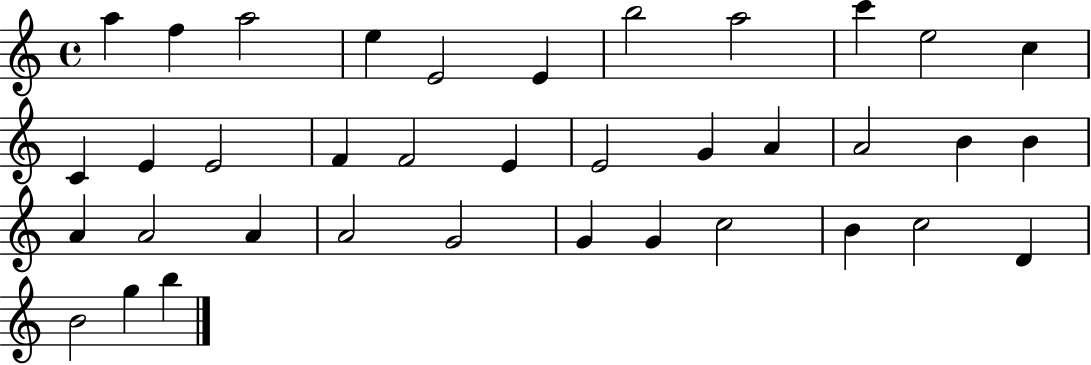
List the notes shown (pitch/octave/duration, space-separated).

A5/q F5/q A5/h E5/q E4/h E4/q B5/h A5/h C6/q E5/h C5/q C4/q E4/q E4/h F4/q F4/h E4/q E4/h G4/q A4/q A4/h B4/q B4/q A4/q A4/h A4/q A4/h G4/h G4/q G4/q C5/h B4/q C5/h D4/q B4/h G5/q B5/q